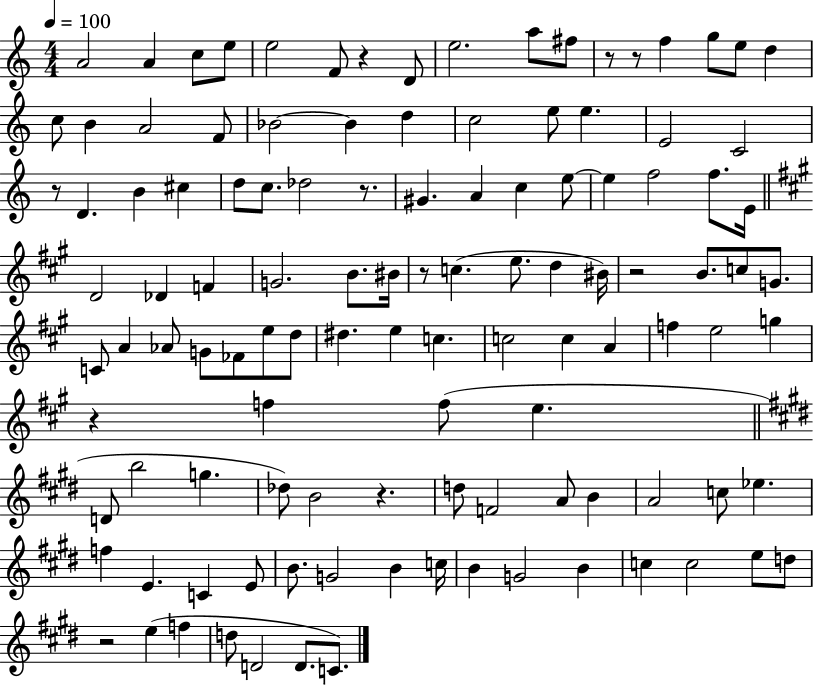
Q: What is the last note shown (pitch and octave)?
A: C4